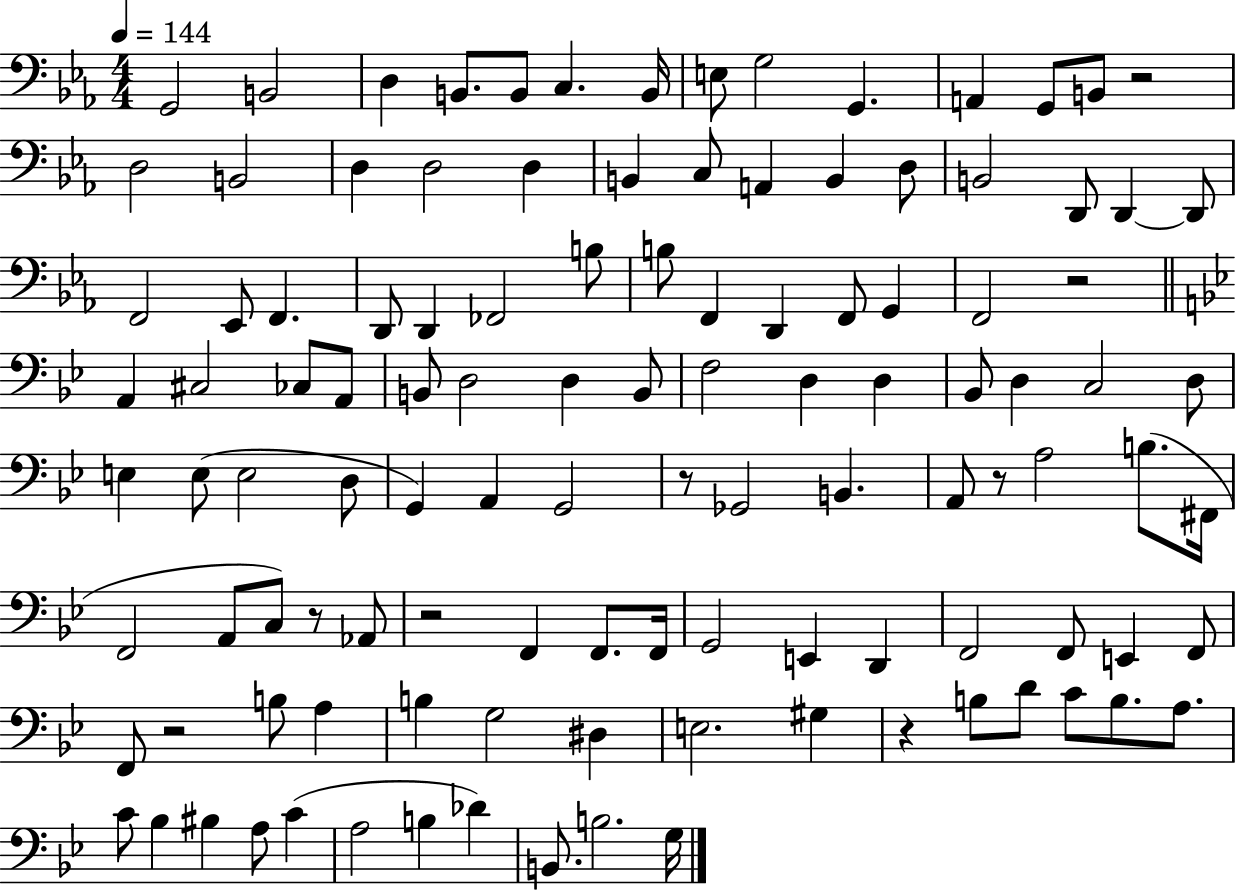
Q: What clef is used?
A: bass